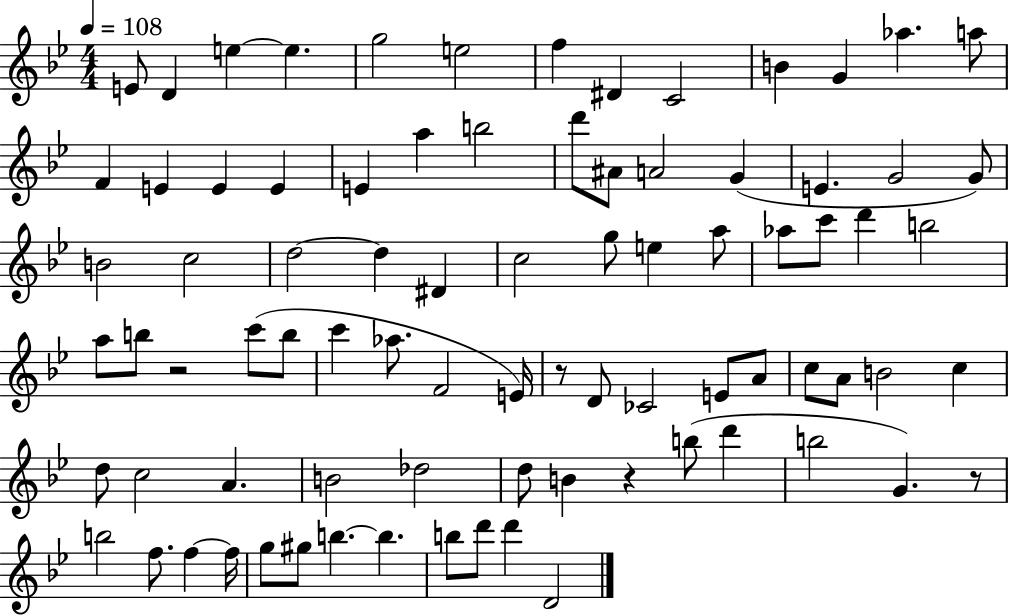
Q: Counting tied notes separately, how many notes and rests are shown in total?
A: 83